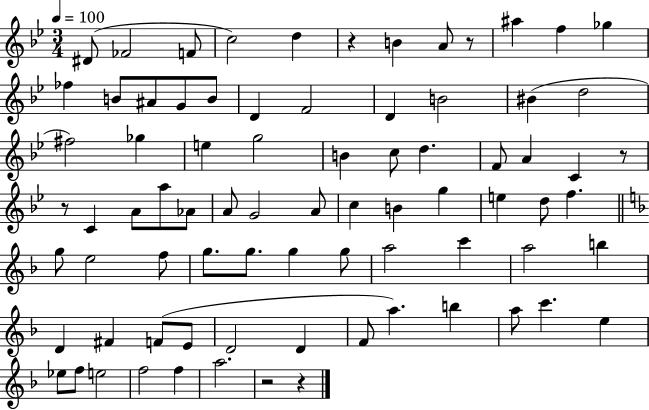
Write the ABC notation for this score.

X:1
T:
M:3/4
L:1/8
Q:1/4=100
K:Bb
(^D _F4 =F | c4) d2 | z2 =B2 A z | ^a2 f2 _g2 |
_f2 =B ^A G =B | D2 F4 | D2 =B4 | (^B2 d4 |
^f4) _g2 | =e2 g4 | =B2 c d3 | F A2 C2 z |
z C2 A a _A | A G4 A | c2 =B2 g2 | =e2 d f3 ||
K:F
g e4 f | g3/2 g3/2 g2 g | a4 c'2 | a4 =b2 |
D2 ^F2 (=F E | D4 D2 | F a3) =b2 | a c'3 e2 |
_e f =e4 | f4 f2 | a6 | z4 z2 |]